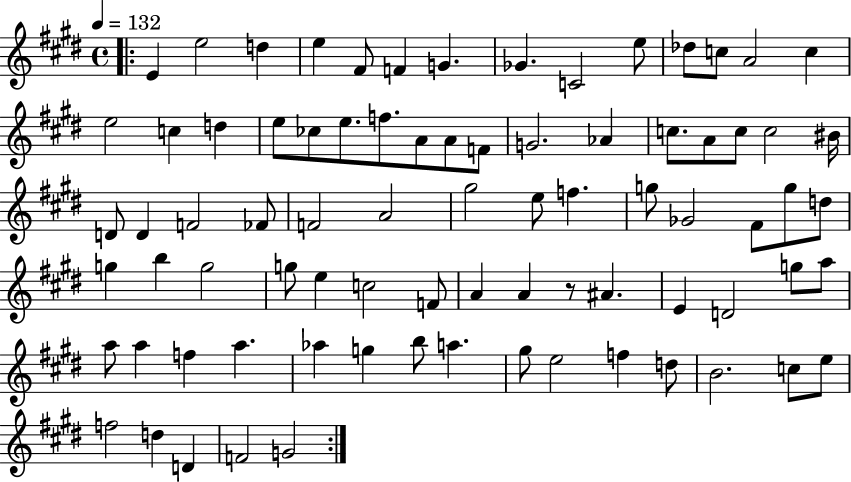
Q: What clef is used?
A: treble